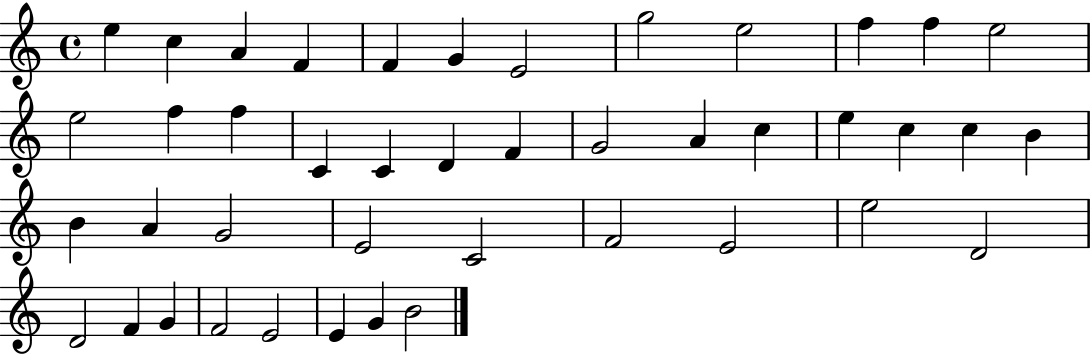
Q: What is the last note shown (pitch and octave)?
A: B4